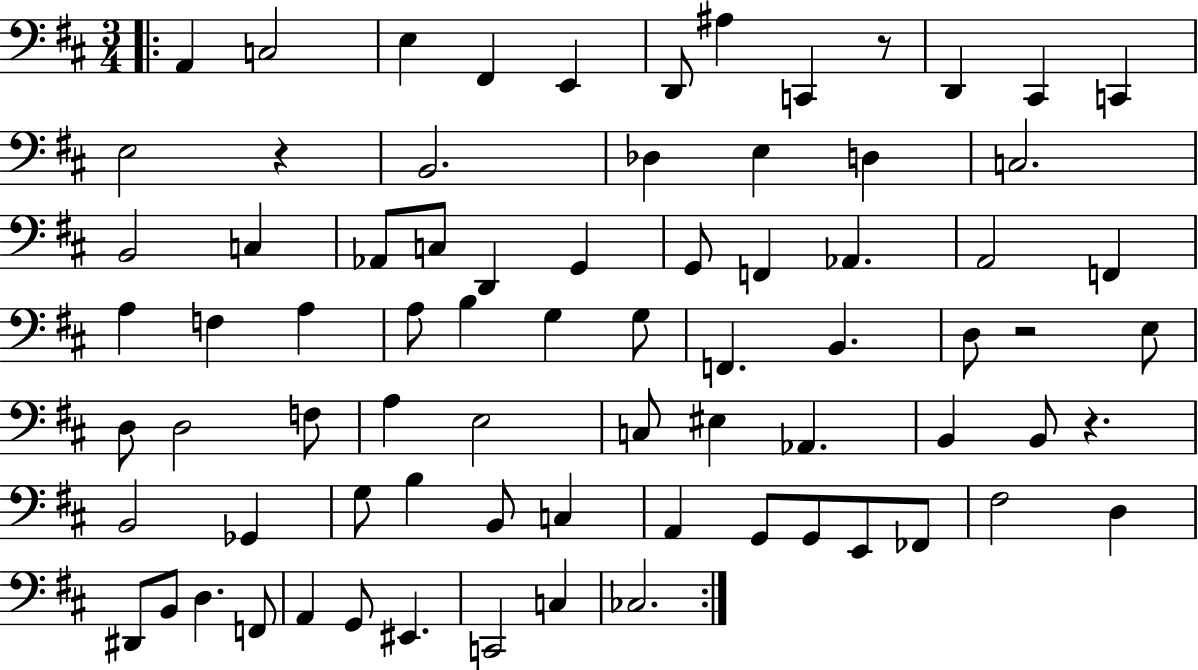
A2/q C3/h E3/q F#2/q E2/q D2/e A#3/q C2/q R/e D2/q C#2/q C2/q E3/h R/q B2/h. Db3/q E3/q D3/q C3/h. B2/h C3/q Ab2/e C3/e D2/q G2/q G2/e F2/q Ab2/q. A2/h F2/q A3/q F3/q A3/q A3/e B3/q G3/q G3/e F2/q. B2/q. D3/e R/h E3/e D3/e D3/h F3/e A3/q E3/h C3/e E#3/q Ab2/q. B2/q B2/e R/q. B2/h Gb2/q G3/e B3/q B2/e C3/q A2/q G2/e G2/e E2/e Fb2/e F#3/h D3/q D#2/e B2/e D3/q. F2/e A2/q G2/e E#2/q. C2/h C3/q Cb3/h.